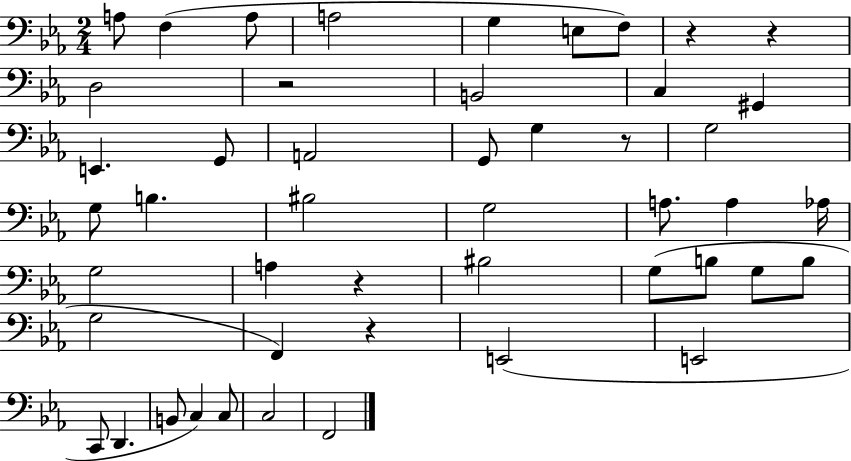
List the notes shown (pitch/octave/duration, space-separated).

A3/e F3/q A3/e A3/h G3/q E3/e F3/e R/q R/q D3/h R/h B2/h C3/q G#2/q E2/q. G2/e A2/h G2/e G3/q R/e G3/h G3/e B3/q. B#3/h G3/h A3/e. A3/q Ab3/s G3/h A3/q R/q B#3/h G3/e B3/e G3/e B3/e G3/h F2/q R/q E2/h E2/h C2/e D2/q. B2/e C3/q C3/e C3/h F2/h